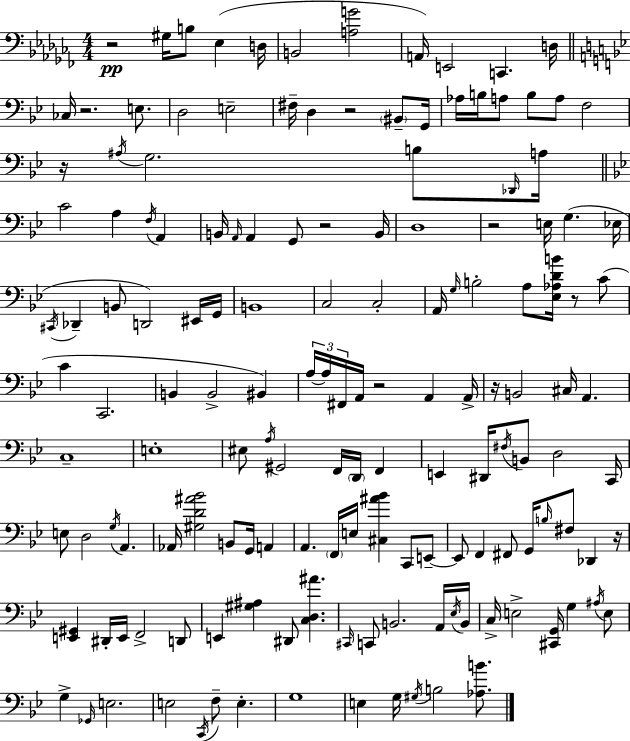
{
  \clef bass
  \numericTimeSignature
  \time 4/4
  \key aes \minor
  r2\pp gis16 b8 ees4( d16 | b,2 <a g'>2 | a,16) e,2 c,4. d16 | \bar "||" \break \key bes \major ces16 r2. e8. | d2 e2-- | fis16-- d4 r2 \parenthesize bis,8-- g,16 | aes16 b16 a8 b8 a8 f2 | \break r16 \acciaccatura { ais16 } g2. b8 \grace { des,16 } a16 | \bar "||" \break \key bes \major c'2 a4 \acciaccatura { f16 } a,4 | b,16 \grace { a,16 } a,4 g,8 r2 b,16 | d1 | r2 e16 g4.( ees16 | \break \acciaccatura { cis,16 } des,4-- b,8 d,2) eis,16 g,16 | b,1 | c2 c2-. | a,16 \grace { g16 } b2-. a8 <ees aes d' b'>16 r8 c'8( | \break c'4 c,2. | b,4 b,2-> bis,4) | \tuplet 3/2 { a16~ a16 fis,16 } a,16 r2 a,4 a,16-> | r16 b,2 cis16 a,4. | \break c1-- | e1-. | eis8 \acciaccatura { a16 } gis,2 f,16 \parenthesize d,16 f,4 | e,4 dis,16 \acciaccatura { fis16 } b,8 d2 c,16 | \break e8 d2 \acciaccatura { g16 } a,4. | aes,16 <gis d' ais' bes'>2 b,8 g,16 a,4 | a,4. \parenthesize f,16 e16 <cis ais' bes'>4 c,8 e,8--~ | e,8 f,4 fis,8 g,16 \grace { b16 } fis8 des,4 r16 | \break <e, gis,>4 dis,16-. e,16 f,2-> d,8 | e,4 <gis ais>4 dis,8 <c d ais'>4. | \grace { cis,16 } c,8 b,2. a,16 \acciaccatura { ees16 } b,16 | c16-> e2-> <cis, g,>16 g4 \acciaccatura { ais16 } e8 | \break g4-> \grace { ges,16 } e2. | e2 \acciaccatura { c,16 } f8-- e4.-. | g1 | e4 g16 \acciaccatura { gis16 } b2 <aes b'>8. | \break \bar "|."
}